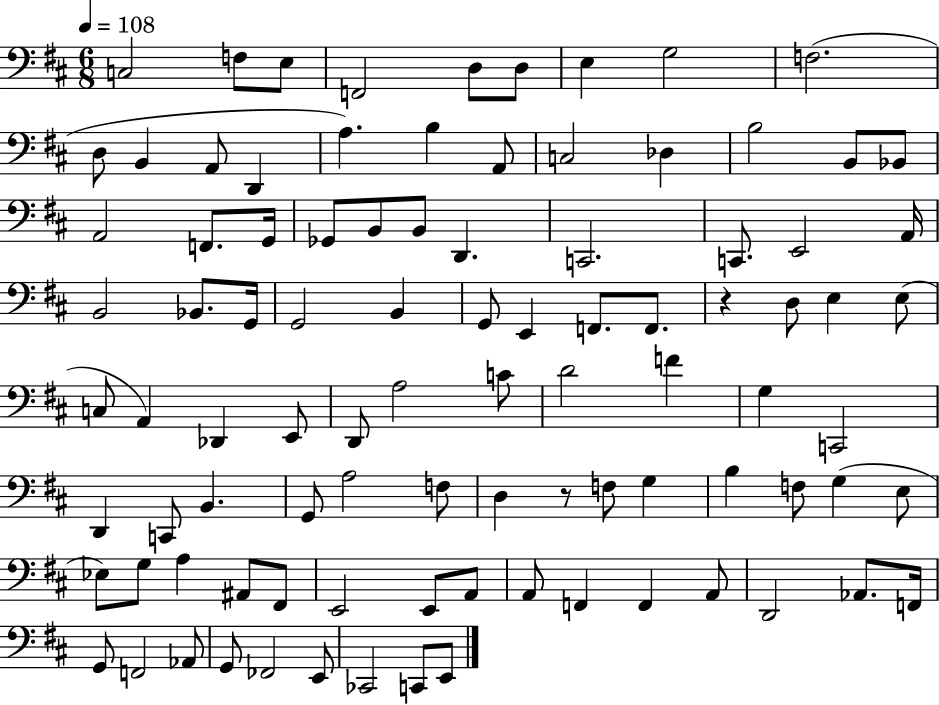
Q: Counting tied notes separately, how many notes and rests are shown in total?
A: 94